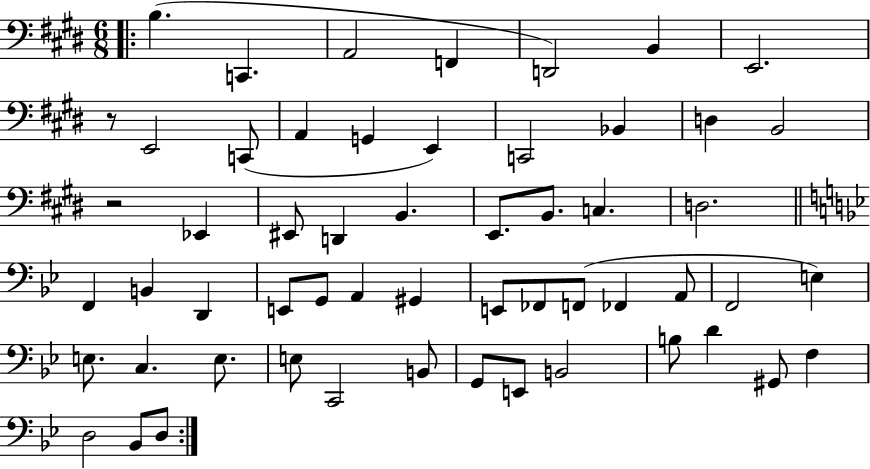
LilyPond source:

{
  \clef bass
  \numericTimeSignature
  \time 6/8
  \key e \major
  \repeat volta 2 { \bar ".|:" b4.( c,4. | a,2 f,4 | d,2) b,4 | e,2. | \break r8 e,2 c,8( | a,4 g,4 e,4) | c,2 bes,4 | d4 b,2 | \break r2 ees,4 | eis,8 d,4 b,4. | e,8. b,8. c4. | d2. | \break \bar "||" \break \key bes \major f,4 b,4 d,4 | e,8 g,8 a,4 gis,4 | e,8 fes,8 f,8( fes,4 a,8 | f,2 e4) | \break e8. c4. e8. | e8 c,2 b,8 | g,8 e,8 b,2 | b8 d'4 gis,8 f4 | \break d2 bes,8 d8 | }
}